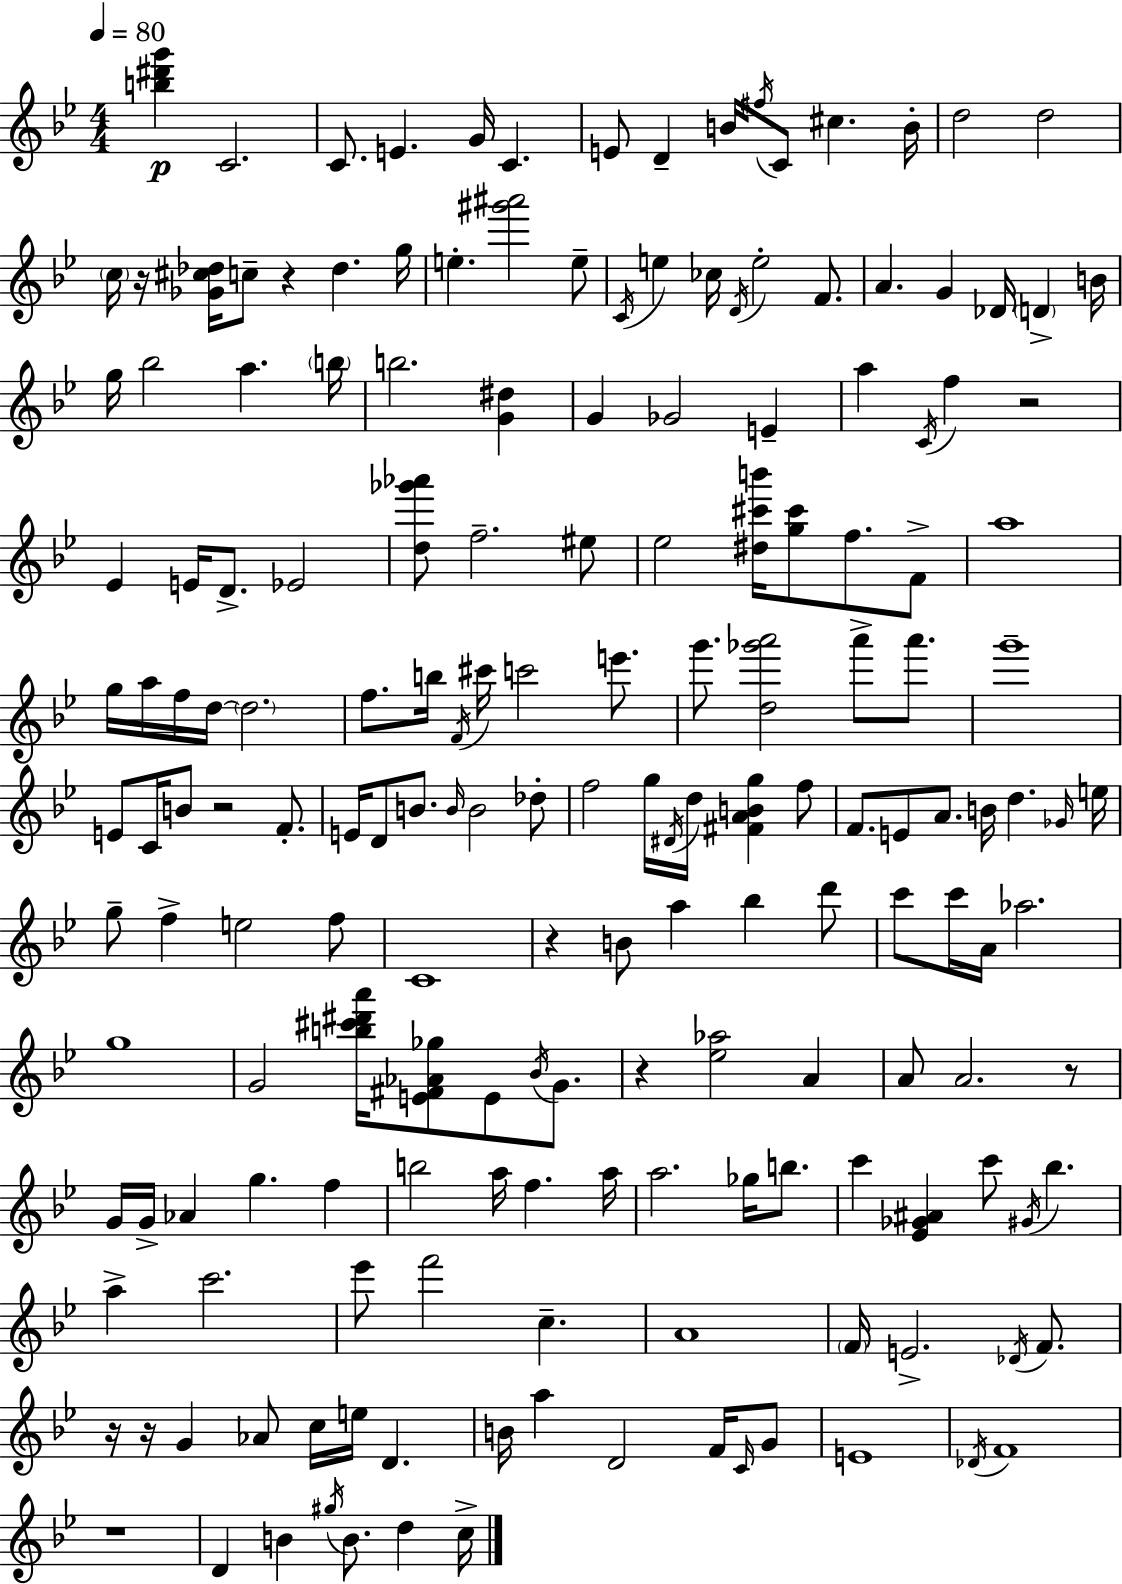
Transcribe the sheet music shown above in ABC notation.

X:1
T:
M:4/4
L:1/8
Q:1/4=80
K:Gm
!p![=b^d'g']2 C6 | C3/2 =E3 G/2 C3 | =E !tenuto!D2 =B/2 {/^f/2} C ^c3 .=B/2 | d4 d4 |
c/2 z/2 [_G^c_d]/2 !tenuto!=c z2 _d3 =g/2 | .=e3 [^g'^a']4 !tenuto!=e | {/C/2} =e2 _c/2 {/D/2} .=e4 F3/2 | A3 G2 _D/2 !accent!=D2 =B/2 |
g/2 b4 a3 =b/2 | =b6 [G^d]2 | G2 _G4 !tenuto!=E2 | a2 {/C/2} f2 z4 |
E2 =E/2 !accent!D3/2 _E4 | [d_g'_a'] !tenuto!f6 ^e | e4 [^d^c'=b']/2 [g^c'] f3/2 !accent!F | a8 |
g/2 a/2 f/2 d/2- d6 | f3/2 =b/2 {/F/2} ^c'/2 =c'4 =e'3/2 | g'3/2 [d_g'a']4 !accent!a' a'3/2 | !tenuto!g'8 |
=E C/2 =B z4 .F3/2 | =E/2 D =B3/2 {=B/2} =B4 ._d | f4 g/2 {/^D/2} =d/2 [^FA=Bg]2 =f | F3/2 =E A3/2 =B/2 d3 {_G/2} =e/2 |
!tenuto!g !accent!f2 =e4 f | C8 | z2 =B a2 _b2 d' | c' c'/2 A/2 _a6 |
g8 | G4 [=b^c'^d'a']/2 [=E^F_A_g] =E {/_B/2} =G3/2 | z2 [e_a]4 =A2 | A A6 z |
G/2 !accent!G/2 _A2 g3 f2 | =b4 a/2 f3 a/2 | a6 _g/2 =b3/2 | c'2 [E_G^A]2 c' {/^G/2} b3 |
!accent!a2 c'6 | e' f'4 !tenuto!c3 | A8 | F/2 !accent!=E6 {/_D/2} F3/2 |
z/2 z/2 G2 _A c/2 =e/2 D3 | =B/2 a2 D4 F/2 {C/2} G | =E8 | {/_D/2} F8 |
z8 | D2 =B2 {/^g/2} =B3/2 d2 !accent!c/2 |]